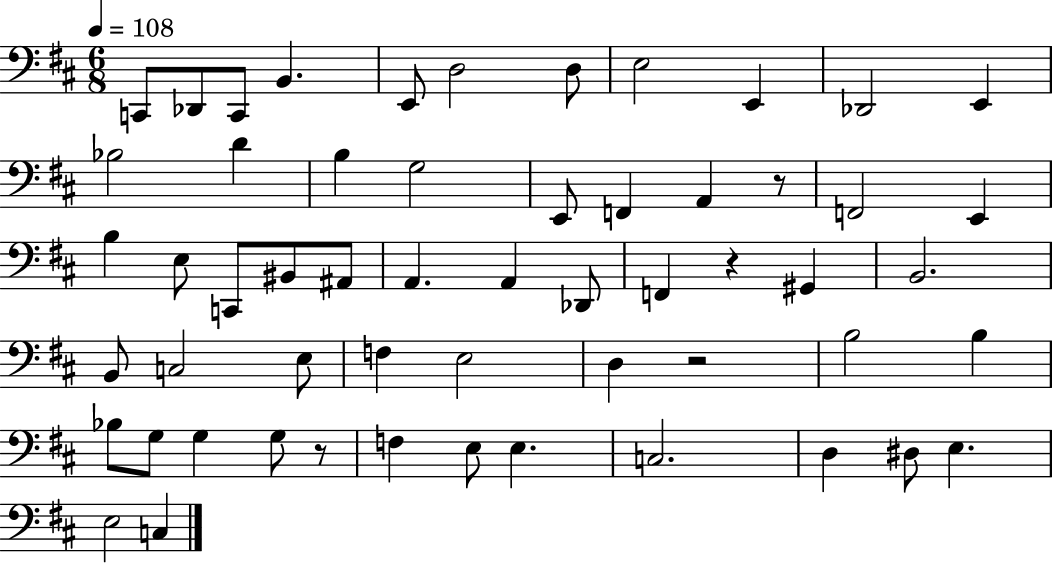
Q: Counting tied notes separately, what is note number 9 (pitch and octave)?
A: E2